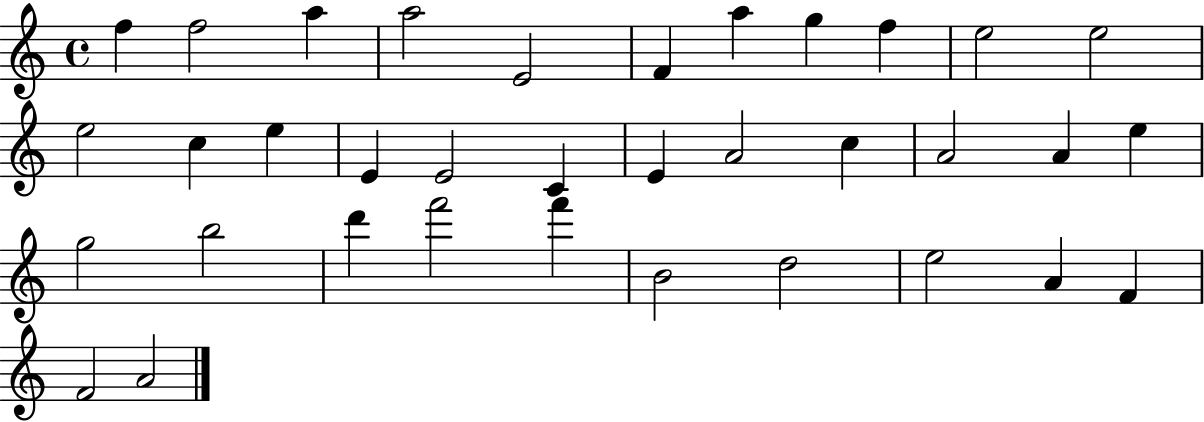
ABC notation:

X:1
T:
M:C
L:1/8
K:C
f2 f4 a2 | a4 E4 | F2 a2 g2 f2 | e4 e4 |
e4 c2 e2 | E2 E4 C2 | E2 A4 c2 | A4 A2 e2 |
g4 b4 | d'2 f'4 f'2 | B4 d4 | e4 A2 F2 |
F4 A4 |]